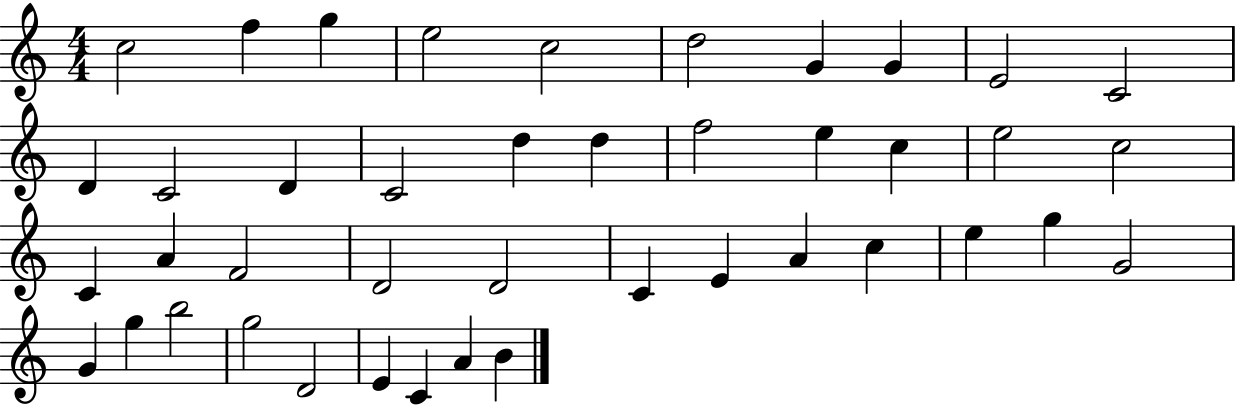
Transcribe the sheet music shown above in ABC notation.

X:1
T:
M:4/4
L:1/8
K:C
c4 f2 g2 | e4 c4 | d4 G2 G2 | E4 C4 |
D2 C4 D2 | C4 d2 d2 | f4 e2 c2 | e4 c4 |
C2 A2 F4 | D4 D4 | C2 E2 A2 c2 | e2 g2 G4 |
G2 g2 b4 | g4 D4 | E2 C2 A2 B2 |]